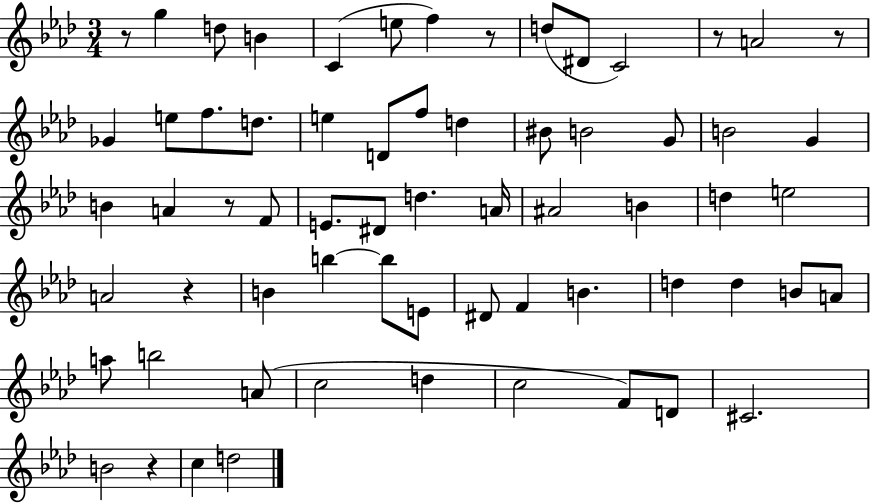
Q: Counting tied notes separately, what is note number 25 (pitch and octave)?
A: A4